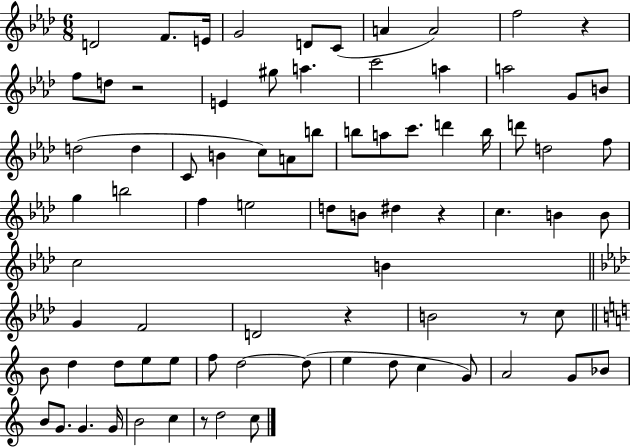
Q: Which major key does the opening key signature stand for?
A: Ab major